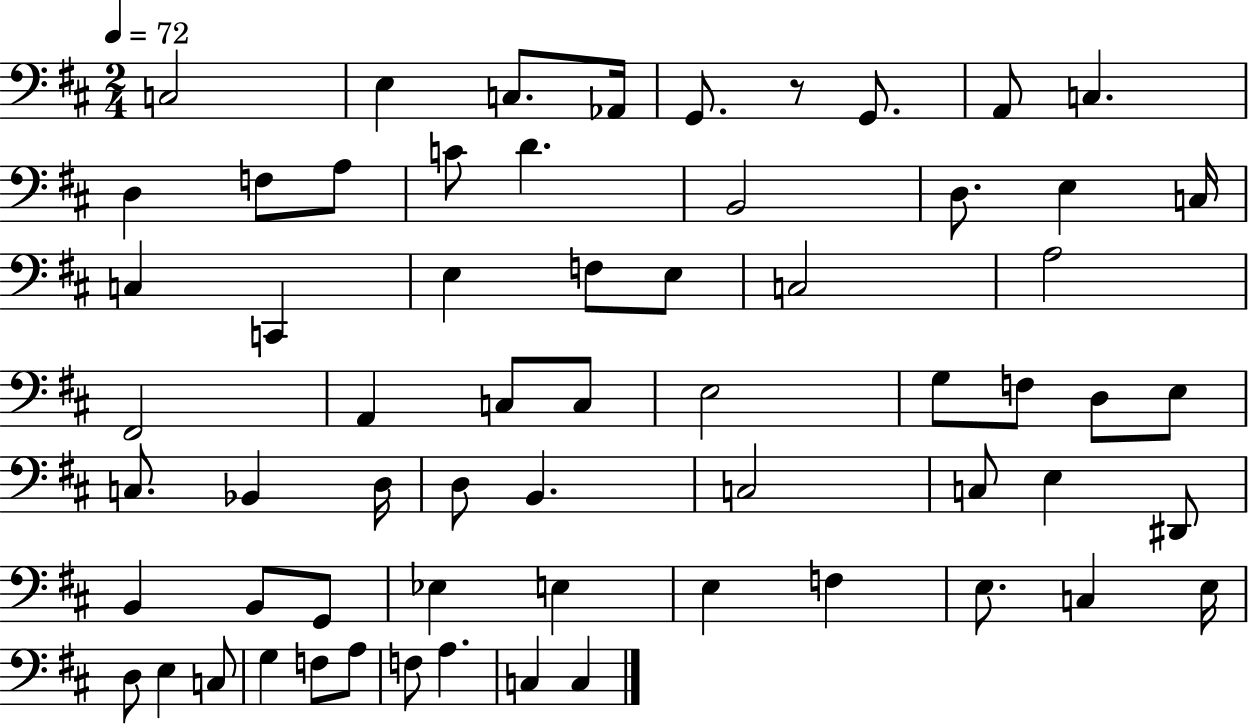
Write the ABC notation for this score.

X:1
T:
M:2/4
L:1/8
Q:1/4=72
K:D clef=bass
=C,4 | E,2 =C,3/2 _A,,/2 | G,,3/2 z G,,3/2 | A,, =C,3 |
D,2 =F, A, | =C D3 | B,,4 | D,3/2 E,2 =C,/2 |
=C,2 =C,,2 | E,2 =F, E, | =C,4 | A,4 |
F,,4 | A,,2 =C, =C, | E,4 | G, =F, D, E, |
=C,3/2 _B,,2 D,/2 | D, B,,3 | =C,4 | =C, E,2 ^D,, |
B,,2 B,, G,, | _E,2 =E,2 | E,2 =F,2 | E,3/2 =C,2 E,/2 |
D, E,2 =C, | G,2 =F, A, | =F, A,3 | =C,2 =C,2 |]